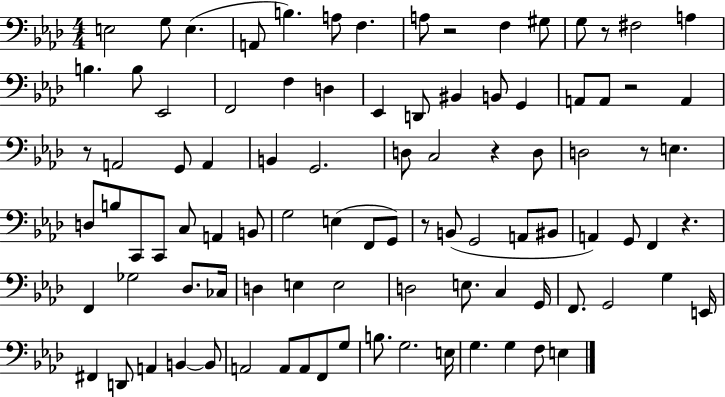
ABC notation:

X:1
T:
M:4/4
L:1/8
K:Ab clef=bass
=E,4 G, (=E,3 | =A,, =B,3) =A, F,3 | =A, z4 F,2 ^G, | G, z ^F,4 =A,2 |
=B,3 =B, E,,4 | F,,4 F,2 =D,2 | E,,2 =D,, ^B,,2 =B,, G,,2 | =A,, =A,, z4 =A,,2 |
z =A,,4 G,, =A,,2 | =B,,2 G,,6 | =D, C,4 z2 =D, | =D,4 z =E,3 |
=D, =B, C,, C,, C, =A,,2 =B,, | G,4 (=E,2 F,, G,,) | z (=B,, G,,4 =A,, ^B,, | =A,,2) G,, F,,2 z3 |
F,,2 _G,4 D,3/2 _C,/2 | =D,2 =E,2 =E,4 | =D,4 =E,3/2 C,2 G,,/2 | F,,3/2 G,,4 G,2 =E,,/2 |
^F,,2 =D,, =A,,2 =B,,2- =B,, | =A,,4 =A,, =A,, F,, G, | =B,3/2 G,6 =E,/2 | G,3 G,2 F, =E,2 |]